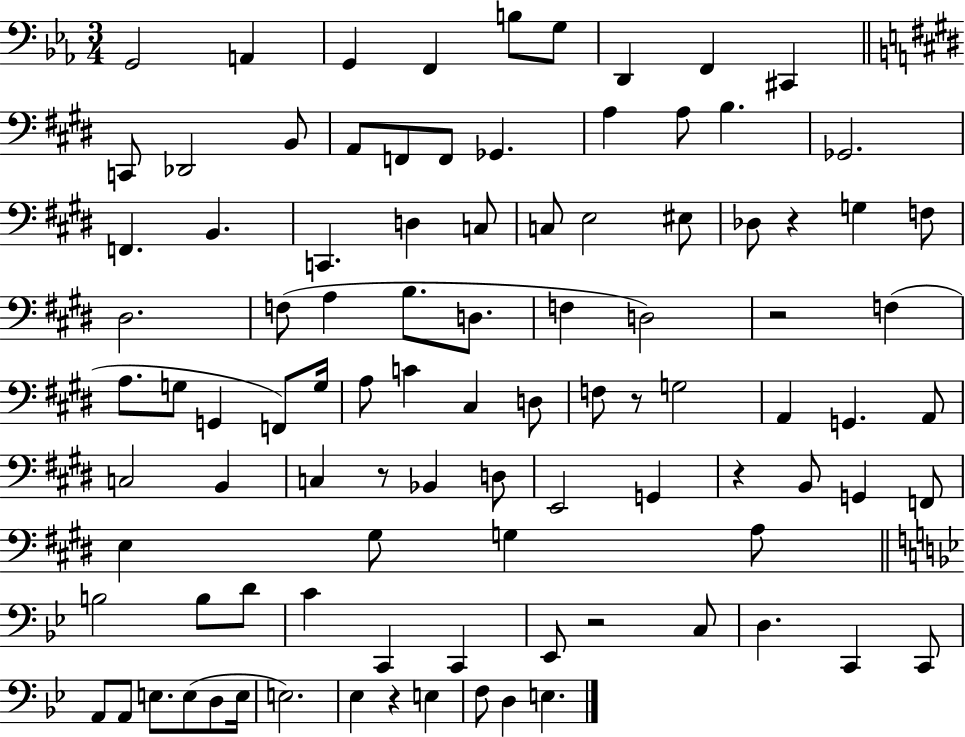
X:1
T:
M:3/4
L:1/8
K:Eb clef=bass
G,,4 =A,,2 | G,,2 F,,2 =B, G, | D,,2 F,,2 ^C,,2 ||
K:E clef=bass
=C,, _D,,4 B,, | A,, =F,, =F,, _G,,3 | A,2 A, B,3 | _G,,6 |
=F,,3 B,,3 | =C,,3 =D,2 =C, | =C, E,4 ^E, | _D, z2 =G,2 =F, |
D,6 | (=F, A,2 B,3/2 =D,3/2 | =F,2 =D,4) | z4 (=F,2 |
A,3/2 =G, =G,,2 =F,,) =G,/2 | A, =C2 ^C,2 =D, | =F, z =G,4 | A,,2 =G,,3 A,, |
=C,4 B,,2 | =C,2 z _B,,2 =D, | E,,4 =G,,2 | z2 B,, =G,,2 =F,, |
E,2 G, =G,2 A, ||
K:Gm clef=bass
=B,4 =B, D | C2 C,,2 C,,2 | E,, z4 C, | D,3 C,,2 C,, |
A,, A,, =E,3/2 (=E, D, =E,/2 | =E,6) | E,2 z2 =E,2 | F, D,2 =E,3 |]